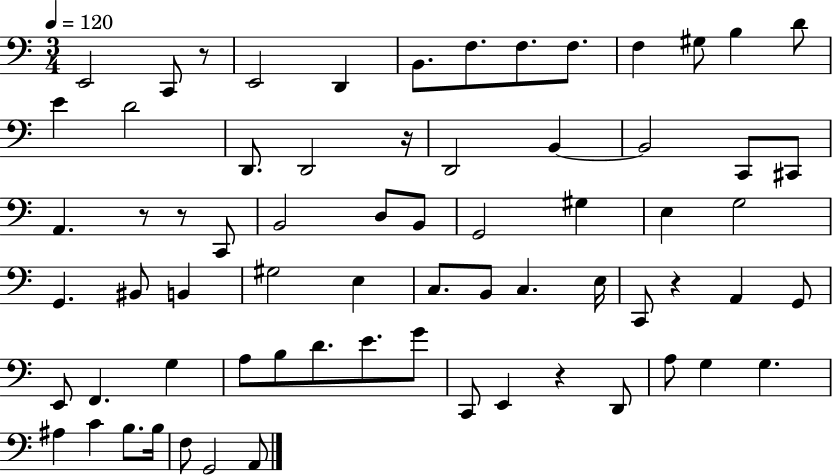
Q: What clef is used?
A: bass